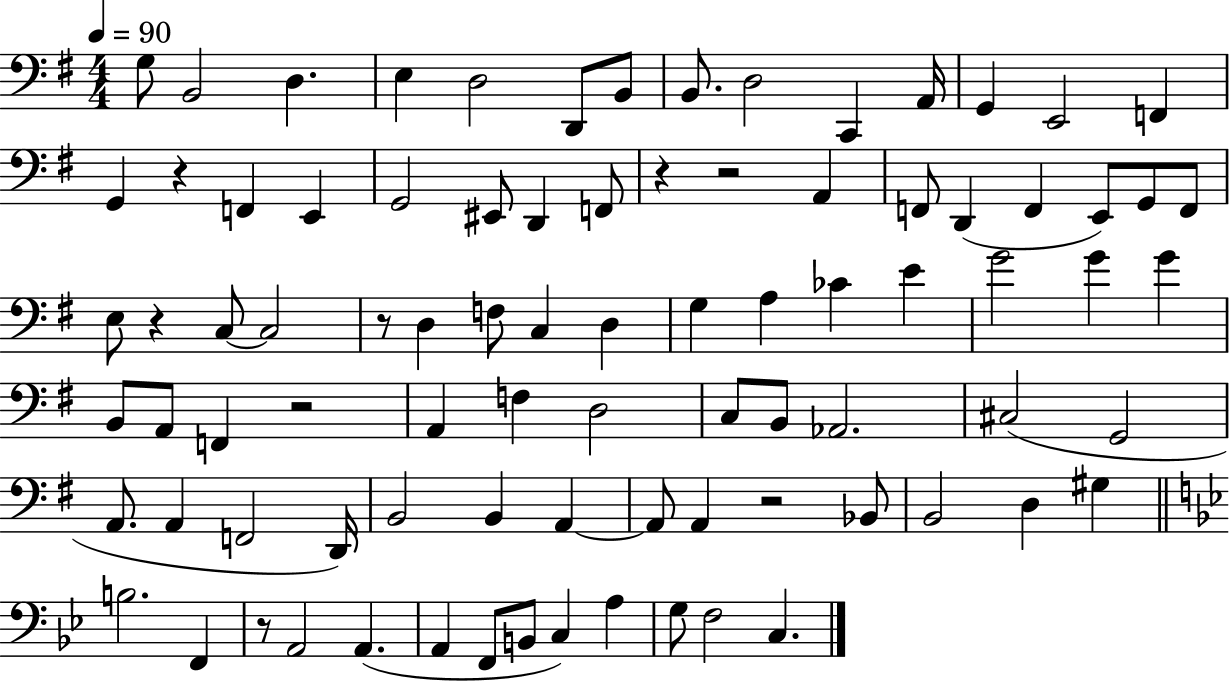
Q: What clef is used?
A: bass